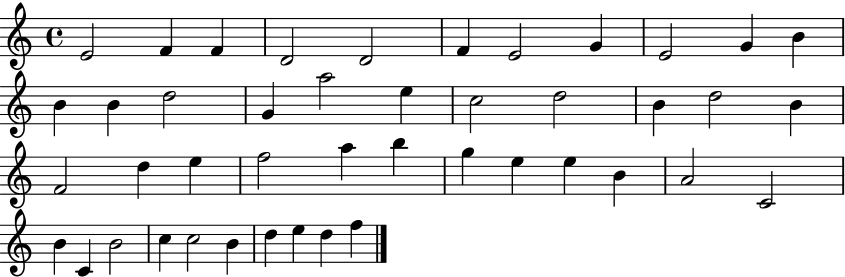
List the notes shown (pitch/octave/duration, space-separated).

E4/h F4/q F4/q D4/h D4/h F4/q E4/h G4/q E4/h G4/q B4/q B4/q B4/q D5/h G4/q A5/h E5/q C5/h D5/h B4/q D5/h B4/q F4/h D5/q E5/q F5/h A5/q B5/q G5/q E5/q E5/q B4/q A4/h C4/h B4/q C4/q B4/h C5/q C5/h B4/q D5/q E5/q D5/q F5/q